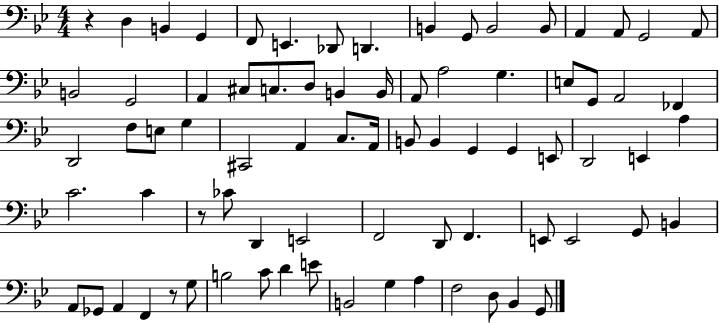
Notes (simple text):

R/q D3/q B2/q G2/q F2/e E2/q. Db2/e D2/q. B2/q G2/e B2/h B2/e A2/q A2/e G2/h A2/e B2/h G2/h A2/q C#3/e C3/e. D3/e B2/q B2/s A2/e A3/h G3/q. E3/e G2/e A2/h Fb2/q D2/h F3/e E3/e G3/q C#2/h A2/q C3/e. A2/s B2/e B2/q G2/q G2/q E2/e D2/h E2/q A3/q C4/h. C4/q R/e Cb4/e D2/q E2/h F2/h D2/e F2/q. E2/e E2/h G2/e B2/q A2/e Gb2/e A2/q F2/q R/e G3/e B3/h C4/e D4/q E4/e B2/h G3/q A3/q F3/h D3/e Bb2/q G2/e